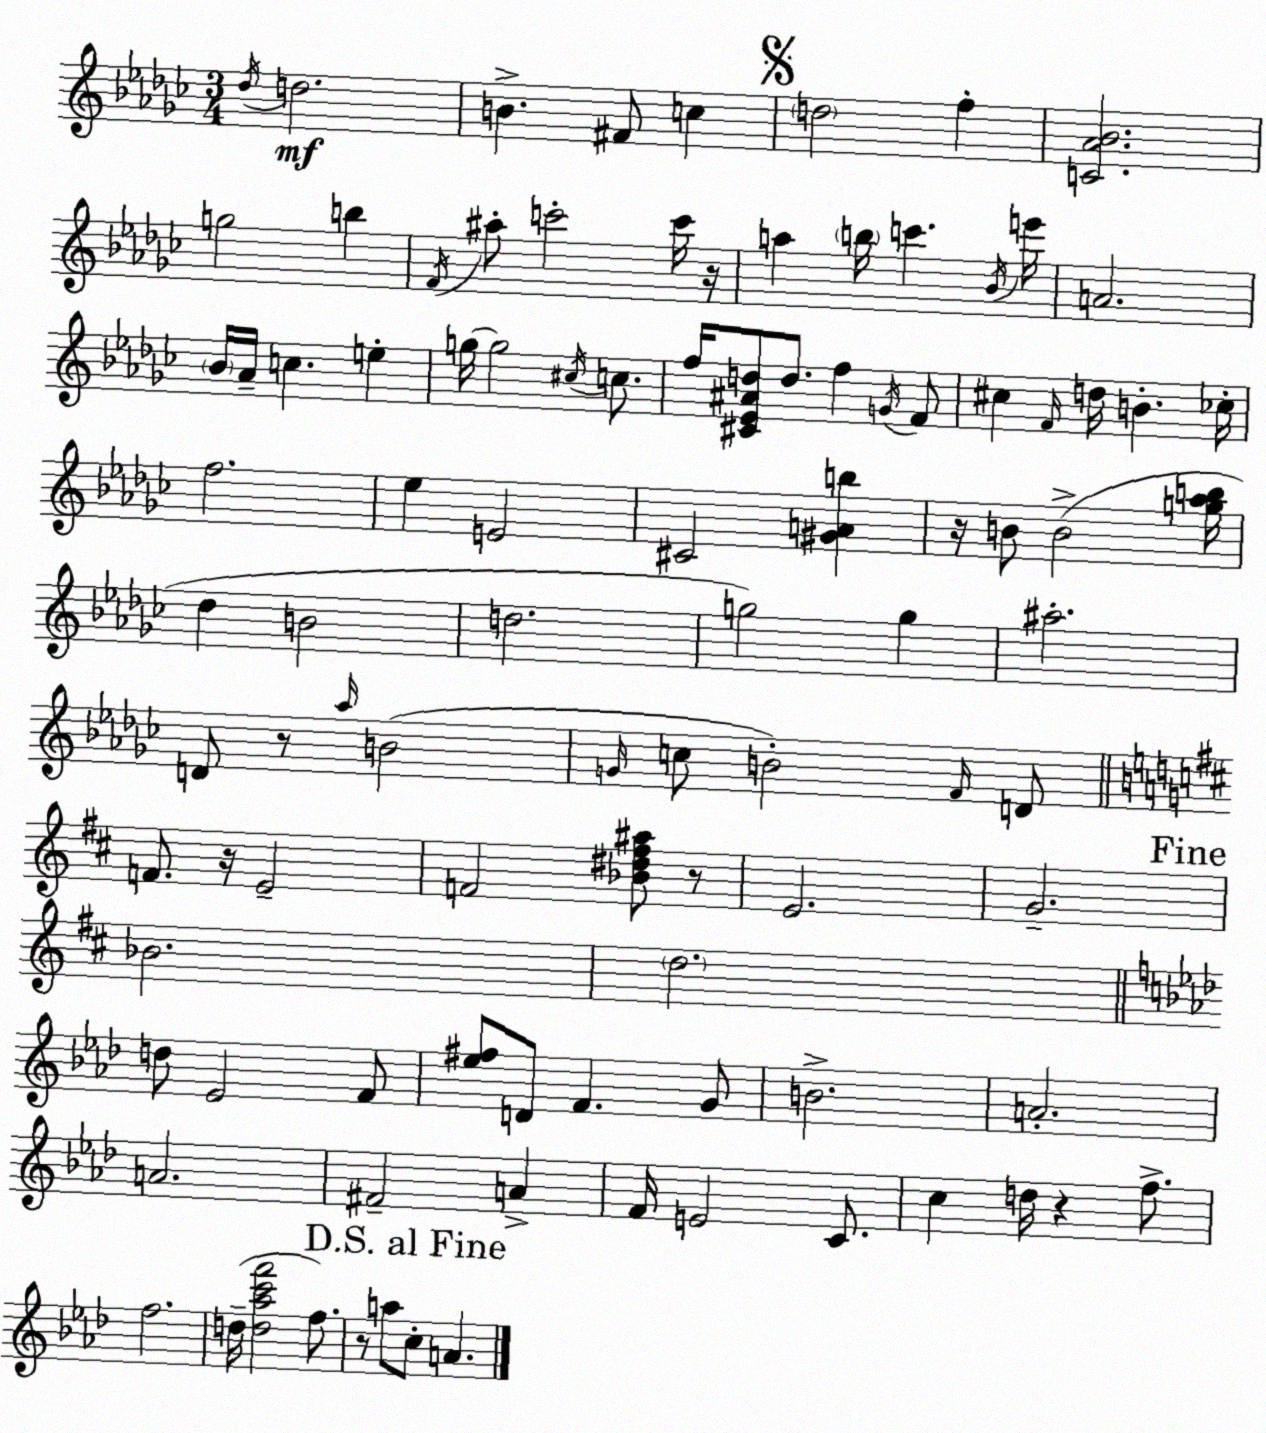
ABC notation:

X:1
T:
M:3/4
L:1/8
K:Ebm
{/d/2} !mf!=d6 | !accent!=B3 ^F =c2 !segno!| =d4 .f2 | [=CAB]6 |
=g4 =b2 | {/F/2} .^a .=c'4 =c'/2 z/2 | =a2 =b/2 =c'3 {/_B/2} =e'/2 | =A6 |
B/2 !tenuto!A/2 =c3 .=e2 | =g/2- =g4 {/^c/2} =c3/2 | f/2 [^CE^A=d] =d3/2 f2 {/=G/2} F | ^c2 {F/2} =d/2 .=B3 ._c/2 |
f6 | e2 =E4 | ^C4 [^G=A=b]2 | z/2 =B (!accent!=B4 [=ga=b]/2 |
d2 =B4 | =d6 | =g4) =g2 | .^a6 |
=D z {a/2} (=B4 | {=G/2} =c .=B4) {F/2} =D ||
K:D
=F3/2 z/2 !tenuto!E4 | =F4 [_B^d^f^a] z | E6 | !tenuto!G6 "^Fine"|
_B6 | d6 ||
K:Ab
=d E4 F | [e^f] =D =F3 G | !accent!=B6 | .=A6 |
=A6 | !tenuto!^F4 !accent!=A2 | F/2 =E4 C3/2 | c2 =d/2 z2 !accent!f3/2 |
f6 | (!tenuto!=d/2 [=dac'f']4 f3/2) | z =a .c =A3 "^D.S. al Fine"|]